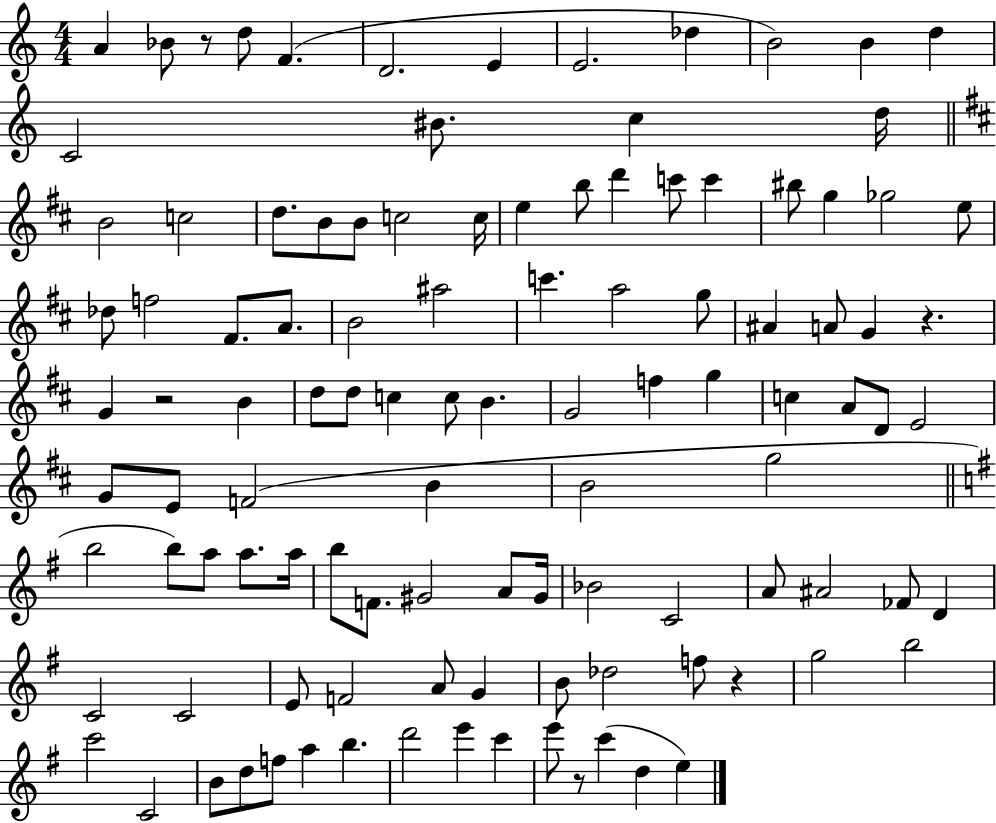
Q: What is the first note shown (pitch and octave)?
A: A4